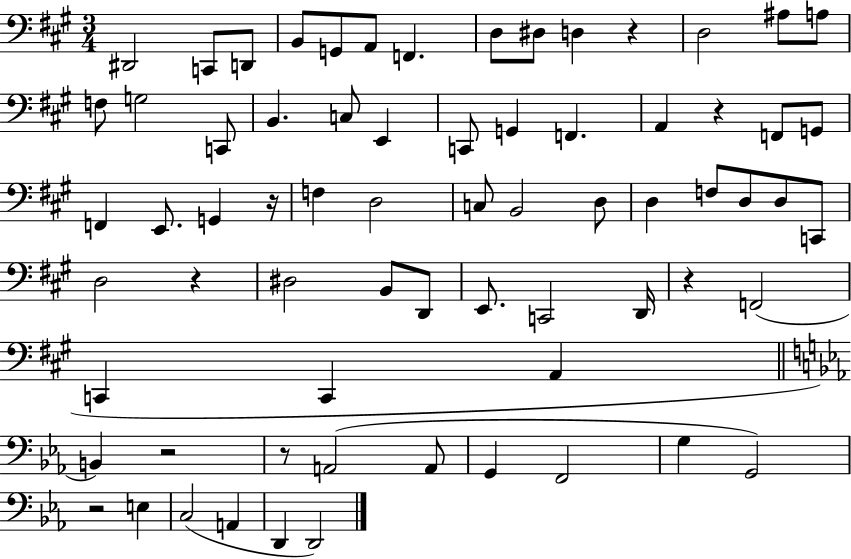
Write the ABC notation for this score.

X:1
T:
M:3/4
L:1/8
K:A clef=bass
^D,,4 =C,, =D,, | B,, =G,, A,, =F,,3 | D, ^D, =D,2 z2 | D,4 ^A, =A, |
=F, =G,4 =C,, | B,,3 =C, E,,2 | =C,, =G,,2 =F,,3 | A,,2 z2 =F,, =G,, |
=F,,2 E,,3/2 =G,,2 z/2 | =F,2 D,4 | =C, B,,4 D, | D,2 =F, D, D, =C,, |
D,4 z2 | ^D,4 B,, =D,, | E,,3/2 =C,,4 D,,/2 | z2 (=F,,4 |
=C,,2 =C,,2 A,,2 ||
K:Eb clef=bass
=B,,2) z4 | z (=A,,4 =A,, | G,,2 F,,4 | G,2 G,,4) |
z4 =E,2 | (C,4 =A,,2 | D,,2 D,,4) |]